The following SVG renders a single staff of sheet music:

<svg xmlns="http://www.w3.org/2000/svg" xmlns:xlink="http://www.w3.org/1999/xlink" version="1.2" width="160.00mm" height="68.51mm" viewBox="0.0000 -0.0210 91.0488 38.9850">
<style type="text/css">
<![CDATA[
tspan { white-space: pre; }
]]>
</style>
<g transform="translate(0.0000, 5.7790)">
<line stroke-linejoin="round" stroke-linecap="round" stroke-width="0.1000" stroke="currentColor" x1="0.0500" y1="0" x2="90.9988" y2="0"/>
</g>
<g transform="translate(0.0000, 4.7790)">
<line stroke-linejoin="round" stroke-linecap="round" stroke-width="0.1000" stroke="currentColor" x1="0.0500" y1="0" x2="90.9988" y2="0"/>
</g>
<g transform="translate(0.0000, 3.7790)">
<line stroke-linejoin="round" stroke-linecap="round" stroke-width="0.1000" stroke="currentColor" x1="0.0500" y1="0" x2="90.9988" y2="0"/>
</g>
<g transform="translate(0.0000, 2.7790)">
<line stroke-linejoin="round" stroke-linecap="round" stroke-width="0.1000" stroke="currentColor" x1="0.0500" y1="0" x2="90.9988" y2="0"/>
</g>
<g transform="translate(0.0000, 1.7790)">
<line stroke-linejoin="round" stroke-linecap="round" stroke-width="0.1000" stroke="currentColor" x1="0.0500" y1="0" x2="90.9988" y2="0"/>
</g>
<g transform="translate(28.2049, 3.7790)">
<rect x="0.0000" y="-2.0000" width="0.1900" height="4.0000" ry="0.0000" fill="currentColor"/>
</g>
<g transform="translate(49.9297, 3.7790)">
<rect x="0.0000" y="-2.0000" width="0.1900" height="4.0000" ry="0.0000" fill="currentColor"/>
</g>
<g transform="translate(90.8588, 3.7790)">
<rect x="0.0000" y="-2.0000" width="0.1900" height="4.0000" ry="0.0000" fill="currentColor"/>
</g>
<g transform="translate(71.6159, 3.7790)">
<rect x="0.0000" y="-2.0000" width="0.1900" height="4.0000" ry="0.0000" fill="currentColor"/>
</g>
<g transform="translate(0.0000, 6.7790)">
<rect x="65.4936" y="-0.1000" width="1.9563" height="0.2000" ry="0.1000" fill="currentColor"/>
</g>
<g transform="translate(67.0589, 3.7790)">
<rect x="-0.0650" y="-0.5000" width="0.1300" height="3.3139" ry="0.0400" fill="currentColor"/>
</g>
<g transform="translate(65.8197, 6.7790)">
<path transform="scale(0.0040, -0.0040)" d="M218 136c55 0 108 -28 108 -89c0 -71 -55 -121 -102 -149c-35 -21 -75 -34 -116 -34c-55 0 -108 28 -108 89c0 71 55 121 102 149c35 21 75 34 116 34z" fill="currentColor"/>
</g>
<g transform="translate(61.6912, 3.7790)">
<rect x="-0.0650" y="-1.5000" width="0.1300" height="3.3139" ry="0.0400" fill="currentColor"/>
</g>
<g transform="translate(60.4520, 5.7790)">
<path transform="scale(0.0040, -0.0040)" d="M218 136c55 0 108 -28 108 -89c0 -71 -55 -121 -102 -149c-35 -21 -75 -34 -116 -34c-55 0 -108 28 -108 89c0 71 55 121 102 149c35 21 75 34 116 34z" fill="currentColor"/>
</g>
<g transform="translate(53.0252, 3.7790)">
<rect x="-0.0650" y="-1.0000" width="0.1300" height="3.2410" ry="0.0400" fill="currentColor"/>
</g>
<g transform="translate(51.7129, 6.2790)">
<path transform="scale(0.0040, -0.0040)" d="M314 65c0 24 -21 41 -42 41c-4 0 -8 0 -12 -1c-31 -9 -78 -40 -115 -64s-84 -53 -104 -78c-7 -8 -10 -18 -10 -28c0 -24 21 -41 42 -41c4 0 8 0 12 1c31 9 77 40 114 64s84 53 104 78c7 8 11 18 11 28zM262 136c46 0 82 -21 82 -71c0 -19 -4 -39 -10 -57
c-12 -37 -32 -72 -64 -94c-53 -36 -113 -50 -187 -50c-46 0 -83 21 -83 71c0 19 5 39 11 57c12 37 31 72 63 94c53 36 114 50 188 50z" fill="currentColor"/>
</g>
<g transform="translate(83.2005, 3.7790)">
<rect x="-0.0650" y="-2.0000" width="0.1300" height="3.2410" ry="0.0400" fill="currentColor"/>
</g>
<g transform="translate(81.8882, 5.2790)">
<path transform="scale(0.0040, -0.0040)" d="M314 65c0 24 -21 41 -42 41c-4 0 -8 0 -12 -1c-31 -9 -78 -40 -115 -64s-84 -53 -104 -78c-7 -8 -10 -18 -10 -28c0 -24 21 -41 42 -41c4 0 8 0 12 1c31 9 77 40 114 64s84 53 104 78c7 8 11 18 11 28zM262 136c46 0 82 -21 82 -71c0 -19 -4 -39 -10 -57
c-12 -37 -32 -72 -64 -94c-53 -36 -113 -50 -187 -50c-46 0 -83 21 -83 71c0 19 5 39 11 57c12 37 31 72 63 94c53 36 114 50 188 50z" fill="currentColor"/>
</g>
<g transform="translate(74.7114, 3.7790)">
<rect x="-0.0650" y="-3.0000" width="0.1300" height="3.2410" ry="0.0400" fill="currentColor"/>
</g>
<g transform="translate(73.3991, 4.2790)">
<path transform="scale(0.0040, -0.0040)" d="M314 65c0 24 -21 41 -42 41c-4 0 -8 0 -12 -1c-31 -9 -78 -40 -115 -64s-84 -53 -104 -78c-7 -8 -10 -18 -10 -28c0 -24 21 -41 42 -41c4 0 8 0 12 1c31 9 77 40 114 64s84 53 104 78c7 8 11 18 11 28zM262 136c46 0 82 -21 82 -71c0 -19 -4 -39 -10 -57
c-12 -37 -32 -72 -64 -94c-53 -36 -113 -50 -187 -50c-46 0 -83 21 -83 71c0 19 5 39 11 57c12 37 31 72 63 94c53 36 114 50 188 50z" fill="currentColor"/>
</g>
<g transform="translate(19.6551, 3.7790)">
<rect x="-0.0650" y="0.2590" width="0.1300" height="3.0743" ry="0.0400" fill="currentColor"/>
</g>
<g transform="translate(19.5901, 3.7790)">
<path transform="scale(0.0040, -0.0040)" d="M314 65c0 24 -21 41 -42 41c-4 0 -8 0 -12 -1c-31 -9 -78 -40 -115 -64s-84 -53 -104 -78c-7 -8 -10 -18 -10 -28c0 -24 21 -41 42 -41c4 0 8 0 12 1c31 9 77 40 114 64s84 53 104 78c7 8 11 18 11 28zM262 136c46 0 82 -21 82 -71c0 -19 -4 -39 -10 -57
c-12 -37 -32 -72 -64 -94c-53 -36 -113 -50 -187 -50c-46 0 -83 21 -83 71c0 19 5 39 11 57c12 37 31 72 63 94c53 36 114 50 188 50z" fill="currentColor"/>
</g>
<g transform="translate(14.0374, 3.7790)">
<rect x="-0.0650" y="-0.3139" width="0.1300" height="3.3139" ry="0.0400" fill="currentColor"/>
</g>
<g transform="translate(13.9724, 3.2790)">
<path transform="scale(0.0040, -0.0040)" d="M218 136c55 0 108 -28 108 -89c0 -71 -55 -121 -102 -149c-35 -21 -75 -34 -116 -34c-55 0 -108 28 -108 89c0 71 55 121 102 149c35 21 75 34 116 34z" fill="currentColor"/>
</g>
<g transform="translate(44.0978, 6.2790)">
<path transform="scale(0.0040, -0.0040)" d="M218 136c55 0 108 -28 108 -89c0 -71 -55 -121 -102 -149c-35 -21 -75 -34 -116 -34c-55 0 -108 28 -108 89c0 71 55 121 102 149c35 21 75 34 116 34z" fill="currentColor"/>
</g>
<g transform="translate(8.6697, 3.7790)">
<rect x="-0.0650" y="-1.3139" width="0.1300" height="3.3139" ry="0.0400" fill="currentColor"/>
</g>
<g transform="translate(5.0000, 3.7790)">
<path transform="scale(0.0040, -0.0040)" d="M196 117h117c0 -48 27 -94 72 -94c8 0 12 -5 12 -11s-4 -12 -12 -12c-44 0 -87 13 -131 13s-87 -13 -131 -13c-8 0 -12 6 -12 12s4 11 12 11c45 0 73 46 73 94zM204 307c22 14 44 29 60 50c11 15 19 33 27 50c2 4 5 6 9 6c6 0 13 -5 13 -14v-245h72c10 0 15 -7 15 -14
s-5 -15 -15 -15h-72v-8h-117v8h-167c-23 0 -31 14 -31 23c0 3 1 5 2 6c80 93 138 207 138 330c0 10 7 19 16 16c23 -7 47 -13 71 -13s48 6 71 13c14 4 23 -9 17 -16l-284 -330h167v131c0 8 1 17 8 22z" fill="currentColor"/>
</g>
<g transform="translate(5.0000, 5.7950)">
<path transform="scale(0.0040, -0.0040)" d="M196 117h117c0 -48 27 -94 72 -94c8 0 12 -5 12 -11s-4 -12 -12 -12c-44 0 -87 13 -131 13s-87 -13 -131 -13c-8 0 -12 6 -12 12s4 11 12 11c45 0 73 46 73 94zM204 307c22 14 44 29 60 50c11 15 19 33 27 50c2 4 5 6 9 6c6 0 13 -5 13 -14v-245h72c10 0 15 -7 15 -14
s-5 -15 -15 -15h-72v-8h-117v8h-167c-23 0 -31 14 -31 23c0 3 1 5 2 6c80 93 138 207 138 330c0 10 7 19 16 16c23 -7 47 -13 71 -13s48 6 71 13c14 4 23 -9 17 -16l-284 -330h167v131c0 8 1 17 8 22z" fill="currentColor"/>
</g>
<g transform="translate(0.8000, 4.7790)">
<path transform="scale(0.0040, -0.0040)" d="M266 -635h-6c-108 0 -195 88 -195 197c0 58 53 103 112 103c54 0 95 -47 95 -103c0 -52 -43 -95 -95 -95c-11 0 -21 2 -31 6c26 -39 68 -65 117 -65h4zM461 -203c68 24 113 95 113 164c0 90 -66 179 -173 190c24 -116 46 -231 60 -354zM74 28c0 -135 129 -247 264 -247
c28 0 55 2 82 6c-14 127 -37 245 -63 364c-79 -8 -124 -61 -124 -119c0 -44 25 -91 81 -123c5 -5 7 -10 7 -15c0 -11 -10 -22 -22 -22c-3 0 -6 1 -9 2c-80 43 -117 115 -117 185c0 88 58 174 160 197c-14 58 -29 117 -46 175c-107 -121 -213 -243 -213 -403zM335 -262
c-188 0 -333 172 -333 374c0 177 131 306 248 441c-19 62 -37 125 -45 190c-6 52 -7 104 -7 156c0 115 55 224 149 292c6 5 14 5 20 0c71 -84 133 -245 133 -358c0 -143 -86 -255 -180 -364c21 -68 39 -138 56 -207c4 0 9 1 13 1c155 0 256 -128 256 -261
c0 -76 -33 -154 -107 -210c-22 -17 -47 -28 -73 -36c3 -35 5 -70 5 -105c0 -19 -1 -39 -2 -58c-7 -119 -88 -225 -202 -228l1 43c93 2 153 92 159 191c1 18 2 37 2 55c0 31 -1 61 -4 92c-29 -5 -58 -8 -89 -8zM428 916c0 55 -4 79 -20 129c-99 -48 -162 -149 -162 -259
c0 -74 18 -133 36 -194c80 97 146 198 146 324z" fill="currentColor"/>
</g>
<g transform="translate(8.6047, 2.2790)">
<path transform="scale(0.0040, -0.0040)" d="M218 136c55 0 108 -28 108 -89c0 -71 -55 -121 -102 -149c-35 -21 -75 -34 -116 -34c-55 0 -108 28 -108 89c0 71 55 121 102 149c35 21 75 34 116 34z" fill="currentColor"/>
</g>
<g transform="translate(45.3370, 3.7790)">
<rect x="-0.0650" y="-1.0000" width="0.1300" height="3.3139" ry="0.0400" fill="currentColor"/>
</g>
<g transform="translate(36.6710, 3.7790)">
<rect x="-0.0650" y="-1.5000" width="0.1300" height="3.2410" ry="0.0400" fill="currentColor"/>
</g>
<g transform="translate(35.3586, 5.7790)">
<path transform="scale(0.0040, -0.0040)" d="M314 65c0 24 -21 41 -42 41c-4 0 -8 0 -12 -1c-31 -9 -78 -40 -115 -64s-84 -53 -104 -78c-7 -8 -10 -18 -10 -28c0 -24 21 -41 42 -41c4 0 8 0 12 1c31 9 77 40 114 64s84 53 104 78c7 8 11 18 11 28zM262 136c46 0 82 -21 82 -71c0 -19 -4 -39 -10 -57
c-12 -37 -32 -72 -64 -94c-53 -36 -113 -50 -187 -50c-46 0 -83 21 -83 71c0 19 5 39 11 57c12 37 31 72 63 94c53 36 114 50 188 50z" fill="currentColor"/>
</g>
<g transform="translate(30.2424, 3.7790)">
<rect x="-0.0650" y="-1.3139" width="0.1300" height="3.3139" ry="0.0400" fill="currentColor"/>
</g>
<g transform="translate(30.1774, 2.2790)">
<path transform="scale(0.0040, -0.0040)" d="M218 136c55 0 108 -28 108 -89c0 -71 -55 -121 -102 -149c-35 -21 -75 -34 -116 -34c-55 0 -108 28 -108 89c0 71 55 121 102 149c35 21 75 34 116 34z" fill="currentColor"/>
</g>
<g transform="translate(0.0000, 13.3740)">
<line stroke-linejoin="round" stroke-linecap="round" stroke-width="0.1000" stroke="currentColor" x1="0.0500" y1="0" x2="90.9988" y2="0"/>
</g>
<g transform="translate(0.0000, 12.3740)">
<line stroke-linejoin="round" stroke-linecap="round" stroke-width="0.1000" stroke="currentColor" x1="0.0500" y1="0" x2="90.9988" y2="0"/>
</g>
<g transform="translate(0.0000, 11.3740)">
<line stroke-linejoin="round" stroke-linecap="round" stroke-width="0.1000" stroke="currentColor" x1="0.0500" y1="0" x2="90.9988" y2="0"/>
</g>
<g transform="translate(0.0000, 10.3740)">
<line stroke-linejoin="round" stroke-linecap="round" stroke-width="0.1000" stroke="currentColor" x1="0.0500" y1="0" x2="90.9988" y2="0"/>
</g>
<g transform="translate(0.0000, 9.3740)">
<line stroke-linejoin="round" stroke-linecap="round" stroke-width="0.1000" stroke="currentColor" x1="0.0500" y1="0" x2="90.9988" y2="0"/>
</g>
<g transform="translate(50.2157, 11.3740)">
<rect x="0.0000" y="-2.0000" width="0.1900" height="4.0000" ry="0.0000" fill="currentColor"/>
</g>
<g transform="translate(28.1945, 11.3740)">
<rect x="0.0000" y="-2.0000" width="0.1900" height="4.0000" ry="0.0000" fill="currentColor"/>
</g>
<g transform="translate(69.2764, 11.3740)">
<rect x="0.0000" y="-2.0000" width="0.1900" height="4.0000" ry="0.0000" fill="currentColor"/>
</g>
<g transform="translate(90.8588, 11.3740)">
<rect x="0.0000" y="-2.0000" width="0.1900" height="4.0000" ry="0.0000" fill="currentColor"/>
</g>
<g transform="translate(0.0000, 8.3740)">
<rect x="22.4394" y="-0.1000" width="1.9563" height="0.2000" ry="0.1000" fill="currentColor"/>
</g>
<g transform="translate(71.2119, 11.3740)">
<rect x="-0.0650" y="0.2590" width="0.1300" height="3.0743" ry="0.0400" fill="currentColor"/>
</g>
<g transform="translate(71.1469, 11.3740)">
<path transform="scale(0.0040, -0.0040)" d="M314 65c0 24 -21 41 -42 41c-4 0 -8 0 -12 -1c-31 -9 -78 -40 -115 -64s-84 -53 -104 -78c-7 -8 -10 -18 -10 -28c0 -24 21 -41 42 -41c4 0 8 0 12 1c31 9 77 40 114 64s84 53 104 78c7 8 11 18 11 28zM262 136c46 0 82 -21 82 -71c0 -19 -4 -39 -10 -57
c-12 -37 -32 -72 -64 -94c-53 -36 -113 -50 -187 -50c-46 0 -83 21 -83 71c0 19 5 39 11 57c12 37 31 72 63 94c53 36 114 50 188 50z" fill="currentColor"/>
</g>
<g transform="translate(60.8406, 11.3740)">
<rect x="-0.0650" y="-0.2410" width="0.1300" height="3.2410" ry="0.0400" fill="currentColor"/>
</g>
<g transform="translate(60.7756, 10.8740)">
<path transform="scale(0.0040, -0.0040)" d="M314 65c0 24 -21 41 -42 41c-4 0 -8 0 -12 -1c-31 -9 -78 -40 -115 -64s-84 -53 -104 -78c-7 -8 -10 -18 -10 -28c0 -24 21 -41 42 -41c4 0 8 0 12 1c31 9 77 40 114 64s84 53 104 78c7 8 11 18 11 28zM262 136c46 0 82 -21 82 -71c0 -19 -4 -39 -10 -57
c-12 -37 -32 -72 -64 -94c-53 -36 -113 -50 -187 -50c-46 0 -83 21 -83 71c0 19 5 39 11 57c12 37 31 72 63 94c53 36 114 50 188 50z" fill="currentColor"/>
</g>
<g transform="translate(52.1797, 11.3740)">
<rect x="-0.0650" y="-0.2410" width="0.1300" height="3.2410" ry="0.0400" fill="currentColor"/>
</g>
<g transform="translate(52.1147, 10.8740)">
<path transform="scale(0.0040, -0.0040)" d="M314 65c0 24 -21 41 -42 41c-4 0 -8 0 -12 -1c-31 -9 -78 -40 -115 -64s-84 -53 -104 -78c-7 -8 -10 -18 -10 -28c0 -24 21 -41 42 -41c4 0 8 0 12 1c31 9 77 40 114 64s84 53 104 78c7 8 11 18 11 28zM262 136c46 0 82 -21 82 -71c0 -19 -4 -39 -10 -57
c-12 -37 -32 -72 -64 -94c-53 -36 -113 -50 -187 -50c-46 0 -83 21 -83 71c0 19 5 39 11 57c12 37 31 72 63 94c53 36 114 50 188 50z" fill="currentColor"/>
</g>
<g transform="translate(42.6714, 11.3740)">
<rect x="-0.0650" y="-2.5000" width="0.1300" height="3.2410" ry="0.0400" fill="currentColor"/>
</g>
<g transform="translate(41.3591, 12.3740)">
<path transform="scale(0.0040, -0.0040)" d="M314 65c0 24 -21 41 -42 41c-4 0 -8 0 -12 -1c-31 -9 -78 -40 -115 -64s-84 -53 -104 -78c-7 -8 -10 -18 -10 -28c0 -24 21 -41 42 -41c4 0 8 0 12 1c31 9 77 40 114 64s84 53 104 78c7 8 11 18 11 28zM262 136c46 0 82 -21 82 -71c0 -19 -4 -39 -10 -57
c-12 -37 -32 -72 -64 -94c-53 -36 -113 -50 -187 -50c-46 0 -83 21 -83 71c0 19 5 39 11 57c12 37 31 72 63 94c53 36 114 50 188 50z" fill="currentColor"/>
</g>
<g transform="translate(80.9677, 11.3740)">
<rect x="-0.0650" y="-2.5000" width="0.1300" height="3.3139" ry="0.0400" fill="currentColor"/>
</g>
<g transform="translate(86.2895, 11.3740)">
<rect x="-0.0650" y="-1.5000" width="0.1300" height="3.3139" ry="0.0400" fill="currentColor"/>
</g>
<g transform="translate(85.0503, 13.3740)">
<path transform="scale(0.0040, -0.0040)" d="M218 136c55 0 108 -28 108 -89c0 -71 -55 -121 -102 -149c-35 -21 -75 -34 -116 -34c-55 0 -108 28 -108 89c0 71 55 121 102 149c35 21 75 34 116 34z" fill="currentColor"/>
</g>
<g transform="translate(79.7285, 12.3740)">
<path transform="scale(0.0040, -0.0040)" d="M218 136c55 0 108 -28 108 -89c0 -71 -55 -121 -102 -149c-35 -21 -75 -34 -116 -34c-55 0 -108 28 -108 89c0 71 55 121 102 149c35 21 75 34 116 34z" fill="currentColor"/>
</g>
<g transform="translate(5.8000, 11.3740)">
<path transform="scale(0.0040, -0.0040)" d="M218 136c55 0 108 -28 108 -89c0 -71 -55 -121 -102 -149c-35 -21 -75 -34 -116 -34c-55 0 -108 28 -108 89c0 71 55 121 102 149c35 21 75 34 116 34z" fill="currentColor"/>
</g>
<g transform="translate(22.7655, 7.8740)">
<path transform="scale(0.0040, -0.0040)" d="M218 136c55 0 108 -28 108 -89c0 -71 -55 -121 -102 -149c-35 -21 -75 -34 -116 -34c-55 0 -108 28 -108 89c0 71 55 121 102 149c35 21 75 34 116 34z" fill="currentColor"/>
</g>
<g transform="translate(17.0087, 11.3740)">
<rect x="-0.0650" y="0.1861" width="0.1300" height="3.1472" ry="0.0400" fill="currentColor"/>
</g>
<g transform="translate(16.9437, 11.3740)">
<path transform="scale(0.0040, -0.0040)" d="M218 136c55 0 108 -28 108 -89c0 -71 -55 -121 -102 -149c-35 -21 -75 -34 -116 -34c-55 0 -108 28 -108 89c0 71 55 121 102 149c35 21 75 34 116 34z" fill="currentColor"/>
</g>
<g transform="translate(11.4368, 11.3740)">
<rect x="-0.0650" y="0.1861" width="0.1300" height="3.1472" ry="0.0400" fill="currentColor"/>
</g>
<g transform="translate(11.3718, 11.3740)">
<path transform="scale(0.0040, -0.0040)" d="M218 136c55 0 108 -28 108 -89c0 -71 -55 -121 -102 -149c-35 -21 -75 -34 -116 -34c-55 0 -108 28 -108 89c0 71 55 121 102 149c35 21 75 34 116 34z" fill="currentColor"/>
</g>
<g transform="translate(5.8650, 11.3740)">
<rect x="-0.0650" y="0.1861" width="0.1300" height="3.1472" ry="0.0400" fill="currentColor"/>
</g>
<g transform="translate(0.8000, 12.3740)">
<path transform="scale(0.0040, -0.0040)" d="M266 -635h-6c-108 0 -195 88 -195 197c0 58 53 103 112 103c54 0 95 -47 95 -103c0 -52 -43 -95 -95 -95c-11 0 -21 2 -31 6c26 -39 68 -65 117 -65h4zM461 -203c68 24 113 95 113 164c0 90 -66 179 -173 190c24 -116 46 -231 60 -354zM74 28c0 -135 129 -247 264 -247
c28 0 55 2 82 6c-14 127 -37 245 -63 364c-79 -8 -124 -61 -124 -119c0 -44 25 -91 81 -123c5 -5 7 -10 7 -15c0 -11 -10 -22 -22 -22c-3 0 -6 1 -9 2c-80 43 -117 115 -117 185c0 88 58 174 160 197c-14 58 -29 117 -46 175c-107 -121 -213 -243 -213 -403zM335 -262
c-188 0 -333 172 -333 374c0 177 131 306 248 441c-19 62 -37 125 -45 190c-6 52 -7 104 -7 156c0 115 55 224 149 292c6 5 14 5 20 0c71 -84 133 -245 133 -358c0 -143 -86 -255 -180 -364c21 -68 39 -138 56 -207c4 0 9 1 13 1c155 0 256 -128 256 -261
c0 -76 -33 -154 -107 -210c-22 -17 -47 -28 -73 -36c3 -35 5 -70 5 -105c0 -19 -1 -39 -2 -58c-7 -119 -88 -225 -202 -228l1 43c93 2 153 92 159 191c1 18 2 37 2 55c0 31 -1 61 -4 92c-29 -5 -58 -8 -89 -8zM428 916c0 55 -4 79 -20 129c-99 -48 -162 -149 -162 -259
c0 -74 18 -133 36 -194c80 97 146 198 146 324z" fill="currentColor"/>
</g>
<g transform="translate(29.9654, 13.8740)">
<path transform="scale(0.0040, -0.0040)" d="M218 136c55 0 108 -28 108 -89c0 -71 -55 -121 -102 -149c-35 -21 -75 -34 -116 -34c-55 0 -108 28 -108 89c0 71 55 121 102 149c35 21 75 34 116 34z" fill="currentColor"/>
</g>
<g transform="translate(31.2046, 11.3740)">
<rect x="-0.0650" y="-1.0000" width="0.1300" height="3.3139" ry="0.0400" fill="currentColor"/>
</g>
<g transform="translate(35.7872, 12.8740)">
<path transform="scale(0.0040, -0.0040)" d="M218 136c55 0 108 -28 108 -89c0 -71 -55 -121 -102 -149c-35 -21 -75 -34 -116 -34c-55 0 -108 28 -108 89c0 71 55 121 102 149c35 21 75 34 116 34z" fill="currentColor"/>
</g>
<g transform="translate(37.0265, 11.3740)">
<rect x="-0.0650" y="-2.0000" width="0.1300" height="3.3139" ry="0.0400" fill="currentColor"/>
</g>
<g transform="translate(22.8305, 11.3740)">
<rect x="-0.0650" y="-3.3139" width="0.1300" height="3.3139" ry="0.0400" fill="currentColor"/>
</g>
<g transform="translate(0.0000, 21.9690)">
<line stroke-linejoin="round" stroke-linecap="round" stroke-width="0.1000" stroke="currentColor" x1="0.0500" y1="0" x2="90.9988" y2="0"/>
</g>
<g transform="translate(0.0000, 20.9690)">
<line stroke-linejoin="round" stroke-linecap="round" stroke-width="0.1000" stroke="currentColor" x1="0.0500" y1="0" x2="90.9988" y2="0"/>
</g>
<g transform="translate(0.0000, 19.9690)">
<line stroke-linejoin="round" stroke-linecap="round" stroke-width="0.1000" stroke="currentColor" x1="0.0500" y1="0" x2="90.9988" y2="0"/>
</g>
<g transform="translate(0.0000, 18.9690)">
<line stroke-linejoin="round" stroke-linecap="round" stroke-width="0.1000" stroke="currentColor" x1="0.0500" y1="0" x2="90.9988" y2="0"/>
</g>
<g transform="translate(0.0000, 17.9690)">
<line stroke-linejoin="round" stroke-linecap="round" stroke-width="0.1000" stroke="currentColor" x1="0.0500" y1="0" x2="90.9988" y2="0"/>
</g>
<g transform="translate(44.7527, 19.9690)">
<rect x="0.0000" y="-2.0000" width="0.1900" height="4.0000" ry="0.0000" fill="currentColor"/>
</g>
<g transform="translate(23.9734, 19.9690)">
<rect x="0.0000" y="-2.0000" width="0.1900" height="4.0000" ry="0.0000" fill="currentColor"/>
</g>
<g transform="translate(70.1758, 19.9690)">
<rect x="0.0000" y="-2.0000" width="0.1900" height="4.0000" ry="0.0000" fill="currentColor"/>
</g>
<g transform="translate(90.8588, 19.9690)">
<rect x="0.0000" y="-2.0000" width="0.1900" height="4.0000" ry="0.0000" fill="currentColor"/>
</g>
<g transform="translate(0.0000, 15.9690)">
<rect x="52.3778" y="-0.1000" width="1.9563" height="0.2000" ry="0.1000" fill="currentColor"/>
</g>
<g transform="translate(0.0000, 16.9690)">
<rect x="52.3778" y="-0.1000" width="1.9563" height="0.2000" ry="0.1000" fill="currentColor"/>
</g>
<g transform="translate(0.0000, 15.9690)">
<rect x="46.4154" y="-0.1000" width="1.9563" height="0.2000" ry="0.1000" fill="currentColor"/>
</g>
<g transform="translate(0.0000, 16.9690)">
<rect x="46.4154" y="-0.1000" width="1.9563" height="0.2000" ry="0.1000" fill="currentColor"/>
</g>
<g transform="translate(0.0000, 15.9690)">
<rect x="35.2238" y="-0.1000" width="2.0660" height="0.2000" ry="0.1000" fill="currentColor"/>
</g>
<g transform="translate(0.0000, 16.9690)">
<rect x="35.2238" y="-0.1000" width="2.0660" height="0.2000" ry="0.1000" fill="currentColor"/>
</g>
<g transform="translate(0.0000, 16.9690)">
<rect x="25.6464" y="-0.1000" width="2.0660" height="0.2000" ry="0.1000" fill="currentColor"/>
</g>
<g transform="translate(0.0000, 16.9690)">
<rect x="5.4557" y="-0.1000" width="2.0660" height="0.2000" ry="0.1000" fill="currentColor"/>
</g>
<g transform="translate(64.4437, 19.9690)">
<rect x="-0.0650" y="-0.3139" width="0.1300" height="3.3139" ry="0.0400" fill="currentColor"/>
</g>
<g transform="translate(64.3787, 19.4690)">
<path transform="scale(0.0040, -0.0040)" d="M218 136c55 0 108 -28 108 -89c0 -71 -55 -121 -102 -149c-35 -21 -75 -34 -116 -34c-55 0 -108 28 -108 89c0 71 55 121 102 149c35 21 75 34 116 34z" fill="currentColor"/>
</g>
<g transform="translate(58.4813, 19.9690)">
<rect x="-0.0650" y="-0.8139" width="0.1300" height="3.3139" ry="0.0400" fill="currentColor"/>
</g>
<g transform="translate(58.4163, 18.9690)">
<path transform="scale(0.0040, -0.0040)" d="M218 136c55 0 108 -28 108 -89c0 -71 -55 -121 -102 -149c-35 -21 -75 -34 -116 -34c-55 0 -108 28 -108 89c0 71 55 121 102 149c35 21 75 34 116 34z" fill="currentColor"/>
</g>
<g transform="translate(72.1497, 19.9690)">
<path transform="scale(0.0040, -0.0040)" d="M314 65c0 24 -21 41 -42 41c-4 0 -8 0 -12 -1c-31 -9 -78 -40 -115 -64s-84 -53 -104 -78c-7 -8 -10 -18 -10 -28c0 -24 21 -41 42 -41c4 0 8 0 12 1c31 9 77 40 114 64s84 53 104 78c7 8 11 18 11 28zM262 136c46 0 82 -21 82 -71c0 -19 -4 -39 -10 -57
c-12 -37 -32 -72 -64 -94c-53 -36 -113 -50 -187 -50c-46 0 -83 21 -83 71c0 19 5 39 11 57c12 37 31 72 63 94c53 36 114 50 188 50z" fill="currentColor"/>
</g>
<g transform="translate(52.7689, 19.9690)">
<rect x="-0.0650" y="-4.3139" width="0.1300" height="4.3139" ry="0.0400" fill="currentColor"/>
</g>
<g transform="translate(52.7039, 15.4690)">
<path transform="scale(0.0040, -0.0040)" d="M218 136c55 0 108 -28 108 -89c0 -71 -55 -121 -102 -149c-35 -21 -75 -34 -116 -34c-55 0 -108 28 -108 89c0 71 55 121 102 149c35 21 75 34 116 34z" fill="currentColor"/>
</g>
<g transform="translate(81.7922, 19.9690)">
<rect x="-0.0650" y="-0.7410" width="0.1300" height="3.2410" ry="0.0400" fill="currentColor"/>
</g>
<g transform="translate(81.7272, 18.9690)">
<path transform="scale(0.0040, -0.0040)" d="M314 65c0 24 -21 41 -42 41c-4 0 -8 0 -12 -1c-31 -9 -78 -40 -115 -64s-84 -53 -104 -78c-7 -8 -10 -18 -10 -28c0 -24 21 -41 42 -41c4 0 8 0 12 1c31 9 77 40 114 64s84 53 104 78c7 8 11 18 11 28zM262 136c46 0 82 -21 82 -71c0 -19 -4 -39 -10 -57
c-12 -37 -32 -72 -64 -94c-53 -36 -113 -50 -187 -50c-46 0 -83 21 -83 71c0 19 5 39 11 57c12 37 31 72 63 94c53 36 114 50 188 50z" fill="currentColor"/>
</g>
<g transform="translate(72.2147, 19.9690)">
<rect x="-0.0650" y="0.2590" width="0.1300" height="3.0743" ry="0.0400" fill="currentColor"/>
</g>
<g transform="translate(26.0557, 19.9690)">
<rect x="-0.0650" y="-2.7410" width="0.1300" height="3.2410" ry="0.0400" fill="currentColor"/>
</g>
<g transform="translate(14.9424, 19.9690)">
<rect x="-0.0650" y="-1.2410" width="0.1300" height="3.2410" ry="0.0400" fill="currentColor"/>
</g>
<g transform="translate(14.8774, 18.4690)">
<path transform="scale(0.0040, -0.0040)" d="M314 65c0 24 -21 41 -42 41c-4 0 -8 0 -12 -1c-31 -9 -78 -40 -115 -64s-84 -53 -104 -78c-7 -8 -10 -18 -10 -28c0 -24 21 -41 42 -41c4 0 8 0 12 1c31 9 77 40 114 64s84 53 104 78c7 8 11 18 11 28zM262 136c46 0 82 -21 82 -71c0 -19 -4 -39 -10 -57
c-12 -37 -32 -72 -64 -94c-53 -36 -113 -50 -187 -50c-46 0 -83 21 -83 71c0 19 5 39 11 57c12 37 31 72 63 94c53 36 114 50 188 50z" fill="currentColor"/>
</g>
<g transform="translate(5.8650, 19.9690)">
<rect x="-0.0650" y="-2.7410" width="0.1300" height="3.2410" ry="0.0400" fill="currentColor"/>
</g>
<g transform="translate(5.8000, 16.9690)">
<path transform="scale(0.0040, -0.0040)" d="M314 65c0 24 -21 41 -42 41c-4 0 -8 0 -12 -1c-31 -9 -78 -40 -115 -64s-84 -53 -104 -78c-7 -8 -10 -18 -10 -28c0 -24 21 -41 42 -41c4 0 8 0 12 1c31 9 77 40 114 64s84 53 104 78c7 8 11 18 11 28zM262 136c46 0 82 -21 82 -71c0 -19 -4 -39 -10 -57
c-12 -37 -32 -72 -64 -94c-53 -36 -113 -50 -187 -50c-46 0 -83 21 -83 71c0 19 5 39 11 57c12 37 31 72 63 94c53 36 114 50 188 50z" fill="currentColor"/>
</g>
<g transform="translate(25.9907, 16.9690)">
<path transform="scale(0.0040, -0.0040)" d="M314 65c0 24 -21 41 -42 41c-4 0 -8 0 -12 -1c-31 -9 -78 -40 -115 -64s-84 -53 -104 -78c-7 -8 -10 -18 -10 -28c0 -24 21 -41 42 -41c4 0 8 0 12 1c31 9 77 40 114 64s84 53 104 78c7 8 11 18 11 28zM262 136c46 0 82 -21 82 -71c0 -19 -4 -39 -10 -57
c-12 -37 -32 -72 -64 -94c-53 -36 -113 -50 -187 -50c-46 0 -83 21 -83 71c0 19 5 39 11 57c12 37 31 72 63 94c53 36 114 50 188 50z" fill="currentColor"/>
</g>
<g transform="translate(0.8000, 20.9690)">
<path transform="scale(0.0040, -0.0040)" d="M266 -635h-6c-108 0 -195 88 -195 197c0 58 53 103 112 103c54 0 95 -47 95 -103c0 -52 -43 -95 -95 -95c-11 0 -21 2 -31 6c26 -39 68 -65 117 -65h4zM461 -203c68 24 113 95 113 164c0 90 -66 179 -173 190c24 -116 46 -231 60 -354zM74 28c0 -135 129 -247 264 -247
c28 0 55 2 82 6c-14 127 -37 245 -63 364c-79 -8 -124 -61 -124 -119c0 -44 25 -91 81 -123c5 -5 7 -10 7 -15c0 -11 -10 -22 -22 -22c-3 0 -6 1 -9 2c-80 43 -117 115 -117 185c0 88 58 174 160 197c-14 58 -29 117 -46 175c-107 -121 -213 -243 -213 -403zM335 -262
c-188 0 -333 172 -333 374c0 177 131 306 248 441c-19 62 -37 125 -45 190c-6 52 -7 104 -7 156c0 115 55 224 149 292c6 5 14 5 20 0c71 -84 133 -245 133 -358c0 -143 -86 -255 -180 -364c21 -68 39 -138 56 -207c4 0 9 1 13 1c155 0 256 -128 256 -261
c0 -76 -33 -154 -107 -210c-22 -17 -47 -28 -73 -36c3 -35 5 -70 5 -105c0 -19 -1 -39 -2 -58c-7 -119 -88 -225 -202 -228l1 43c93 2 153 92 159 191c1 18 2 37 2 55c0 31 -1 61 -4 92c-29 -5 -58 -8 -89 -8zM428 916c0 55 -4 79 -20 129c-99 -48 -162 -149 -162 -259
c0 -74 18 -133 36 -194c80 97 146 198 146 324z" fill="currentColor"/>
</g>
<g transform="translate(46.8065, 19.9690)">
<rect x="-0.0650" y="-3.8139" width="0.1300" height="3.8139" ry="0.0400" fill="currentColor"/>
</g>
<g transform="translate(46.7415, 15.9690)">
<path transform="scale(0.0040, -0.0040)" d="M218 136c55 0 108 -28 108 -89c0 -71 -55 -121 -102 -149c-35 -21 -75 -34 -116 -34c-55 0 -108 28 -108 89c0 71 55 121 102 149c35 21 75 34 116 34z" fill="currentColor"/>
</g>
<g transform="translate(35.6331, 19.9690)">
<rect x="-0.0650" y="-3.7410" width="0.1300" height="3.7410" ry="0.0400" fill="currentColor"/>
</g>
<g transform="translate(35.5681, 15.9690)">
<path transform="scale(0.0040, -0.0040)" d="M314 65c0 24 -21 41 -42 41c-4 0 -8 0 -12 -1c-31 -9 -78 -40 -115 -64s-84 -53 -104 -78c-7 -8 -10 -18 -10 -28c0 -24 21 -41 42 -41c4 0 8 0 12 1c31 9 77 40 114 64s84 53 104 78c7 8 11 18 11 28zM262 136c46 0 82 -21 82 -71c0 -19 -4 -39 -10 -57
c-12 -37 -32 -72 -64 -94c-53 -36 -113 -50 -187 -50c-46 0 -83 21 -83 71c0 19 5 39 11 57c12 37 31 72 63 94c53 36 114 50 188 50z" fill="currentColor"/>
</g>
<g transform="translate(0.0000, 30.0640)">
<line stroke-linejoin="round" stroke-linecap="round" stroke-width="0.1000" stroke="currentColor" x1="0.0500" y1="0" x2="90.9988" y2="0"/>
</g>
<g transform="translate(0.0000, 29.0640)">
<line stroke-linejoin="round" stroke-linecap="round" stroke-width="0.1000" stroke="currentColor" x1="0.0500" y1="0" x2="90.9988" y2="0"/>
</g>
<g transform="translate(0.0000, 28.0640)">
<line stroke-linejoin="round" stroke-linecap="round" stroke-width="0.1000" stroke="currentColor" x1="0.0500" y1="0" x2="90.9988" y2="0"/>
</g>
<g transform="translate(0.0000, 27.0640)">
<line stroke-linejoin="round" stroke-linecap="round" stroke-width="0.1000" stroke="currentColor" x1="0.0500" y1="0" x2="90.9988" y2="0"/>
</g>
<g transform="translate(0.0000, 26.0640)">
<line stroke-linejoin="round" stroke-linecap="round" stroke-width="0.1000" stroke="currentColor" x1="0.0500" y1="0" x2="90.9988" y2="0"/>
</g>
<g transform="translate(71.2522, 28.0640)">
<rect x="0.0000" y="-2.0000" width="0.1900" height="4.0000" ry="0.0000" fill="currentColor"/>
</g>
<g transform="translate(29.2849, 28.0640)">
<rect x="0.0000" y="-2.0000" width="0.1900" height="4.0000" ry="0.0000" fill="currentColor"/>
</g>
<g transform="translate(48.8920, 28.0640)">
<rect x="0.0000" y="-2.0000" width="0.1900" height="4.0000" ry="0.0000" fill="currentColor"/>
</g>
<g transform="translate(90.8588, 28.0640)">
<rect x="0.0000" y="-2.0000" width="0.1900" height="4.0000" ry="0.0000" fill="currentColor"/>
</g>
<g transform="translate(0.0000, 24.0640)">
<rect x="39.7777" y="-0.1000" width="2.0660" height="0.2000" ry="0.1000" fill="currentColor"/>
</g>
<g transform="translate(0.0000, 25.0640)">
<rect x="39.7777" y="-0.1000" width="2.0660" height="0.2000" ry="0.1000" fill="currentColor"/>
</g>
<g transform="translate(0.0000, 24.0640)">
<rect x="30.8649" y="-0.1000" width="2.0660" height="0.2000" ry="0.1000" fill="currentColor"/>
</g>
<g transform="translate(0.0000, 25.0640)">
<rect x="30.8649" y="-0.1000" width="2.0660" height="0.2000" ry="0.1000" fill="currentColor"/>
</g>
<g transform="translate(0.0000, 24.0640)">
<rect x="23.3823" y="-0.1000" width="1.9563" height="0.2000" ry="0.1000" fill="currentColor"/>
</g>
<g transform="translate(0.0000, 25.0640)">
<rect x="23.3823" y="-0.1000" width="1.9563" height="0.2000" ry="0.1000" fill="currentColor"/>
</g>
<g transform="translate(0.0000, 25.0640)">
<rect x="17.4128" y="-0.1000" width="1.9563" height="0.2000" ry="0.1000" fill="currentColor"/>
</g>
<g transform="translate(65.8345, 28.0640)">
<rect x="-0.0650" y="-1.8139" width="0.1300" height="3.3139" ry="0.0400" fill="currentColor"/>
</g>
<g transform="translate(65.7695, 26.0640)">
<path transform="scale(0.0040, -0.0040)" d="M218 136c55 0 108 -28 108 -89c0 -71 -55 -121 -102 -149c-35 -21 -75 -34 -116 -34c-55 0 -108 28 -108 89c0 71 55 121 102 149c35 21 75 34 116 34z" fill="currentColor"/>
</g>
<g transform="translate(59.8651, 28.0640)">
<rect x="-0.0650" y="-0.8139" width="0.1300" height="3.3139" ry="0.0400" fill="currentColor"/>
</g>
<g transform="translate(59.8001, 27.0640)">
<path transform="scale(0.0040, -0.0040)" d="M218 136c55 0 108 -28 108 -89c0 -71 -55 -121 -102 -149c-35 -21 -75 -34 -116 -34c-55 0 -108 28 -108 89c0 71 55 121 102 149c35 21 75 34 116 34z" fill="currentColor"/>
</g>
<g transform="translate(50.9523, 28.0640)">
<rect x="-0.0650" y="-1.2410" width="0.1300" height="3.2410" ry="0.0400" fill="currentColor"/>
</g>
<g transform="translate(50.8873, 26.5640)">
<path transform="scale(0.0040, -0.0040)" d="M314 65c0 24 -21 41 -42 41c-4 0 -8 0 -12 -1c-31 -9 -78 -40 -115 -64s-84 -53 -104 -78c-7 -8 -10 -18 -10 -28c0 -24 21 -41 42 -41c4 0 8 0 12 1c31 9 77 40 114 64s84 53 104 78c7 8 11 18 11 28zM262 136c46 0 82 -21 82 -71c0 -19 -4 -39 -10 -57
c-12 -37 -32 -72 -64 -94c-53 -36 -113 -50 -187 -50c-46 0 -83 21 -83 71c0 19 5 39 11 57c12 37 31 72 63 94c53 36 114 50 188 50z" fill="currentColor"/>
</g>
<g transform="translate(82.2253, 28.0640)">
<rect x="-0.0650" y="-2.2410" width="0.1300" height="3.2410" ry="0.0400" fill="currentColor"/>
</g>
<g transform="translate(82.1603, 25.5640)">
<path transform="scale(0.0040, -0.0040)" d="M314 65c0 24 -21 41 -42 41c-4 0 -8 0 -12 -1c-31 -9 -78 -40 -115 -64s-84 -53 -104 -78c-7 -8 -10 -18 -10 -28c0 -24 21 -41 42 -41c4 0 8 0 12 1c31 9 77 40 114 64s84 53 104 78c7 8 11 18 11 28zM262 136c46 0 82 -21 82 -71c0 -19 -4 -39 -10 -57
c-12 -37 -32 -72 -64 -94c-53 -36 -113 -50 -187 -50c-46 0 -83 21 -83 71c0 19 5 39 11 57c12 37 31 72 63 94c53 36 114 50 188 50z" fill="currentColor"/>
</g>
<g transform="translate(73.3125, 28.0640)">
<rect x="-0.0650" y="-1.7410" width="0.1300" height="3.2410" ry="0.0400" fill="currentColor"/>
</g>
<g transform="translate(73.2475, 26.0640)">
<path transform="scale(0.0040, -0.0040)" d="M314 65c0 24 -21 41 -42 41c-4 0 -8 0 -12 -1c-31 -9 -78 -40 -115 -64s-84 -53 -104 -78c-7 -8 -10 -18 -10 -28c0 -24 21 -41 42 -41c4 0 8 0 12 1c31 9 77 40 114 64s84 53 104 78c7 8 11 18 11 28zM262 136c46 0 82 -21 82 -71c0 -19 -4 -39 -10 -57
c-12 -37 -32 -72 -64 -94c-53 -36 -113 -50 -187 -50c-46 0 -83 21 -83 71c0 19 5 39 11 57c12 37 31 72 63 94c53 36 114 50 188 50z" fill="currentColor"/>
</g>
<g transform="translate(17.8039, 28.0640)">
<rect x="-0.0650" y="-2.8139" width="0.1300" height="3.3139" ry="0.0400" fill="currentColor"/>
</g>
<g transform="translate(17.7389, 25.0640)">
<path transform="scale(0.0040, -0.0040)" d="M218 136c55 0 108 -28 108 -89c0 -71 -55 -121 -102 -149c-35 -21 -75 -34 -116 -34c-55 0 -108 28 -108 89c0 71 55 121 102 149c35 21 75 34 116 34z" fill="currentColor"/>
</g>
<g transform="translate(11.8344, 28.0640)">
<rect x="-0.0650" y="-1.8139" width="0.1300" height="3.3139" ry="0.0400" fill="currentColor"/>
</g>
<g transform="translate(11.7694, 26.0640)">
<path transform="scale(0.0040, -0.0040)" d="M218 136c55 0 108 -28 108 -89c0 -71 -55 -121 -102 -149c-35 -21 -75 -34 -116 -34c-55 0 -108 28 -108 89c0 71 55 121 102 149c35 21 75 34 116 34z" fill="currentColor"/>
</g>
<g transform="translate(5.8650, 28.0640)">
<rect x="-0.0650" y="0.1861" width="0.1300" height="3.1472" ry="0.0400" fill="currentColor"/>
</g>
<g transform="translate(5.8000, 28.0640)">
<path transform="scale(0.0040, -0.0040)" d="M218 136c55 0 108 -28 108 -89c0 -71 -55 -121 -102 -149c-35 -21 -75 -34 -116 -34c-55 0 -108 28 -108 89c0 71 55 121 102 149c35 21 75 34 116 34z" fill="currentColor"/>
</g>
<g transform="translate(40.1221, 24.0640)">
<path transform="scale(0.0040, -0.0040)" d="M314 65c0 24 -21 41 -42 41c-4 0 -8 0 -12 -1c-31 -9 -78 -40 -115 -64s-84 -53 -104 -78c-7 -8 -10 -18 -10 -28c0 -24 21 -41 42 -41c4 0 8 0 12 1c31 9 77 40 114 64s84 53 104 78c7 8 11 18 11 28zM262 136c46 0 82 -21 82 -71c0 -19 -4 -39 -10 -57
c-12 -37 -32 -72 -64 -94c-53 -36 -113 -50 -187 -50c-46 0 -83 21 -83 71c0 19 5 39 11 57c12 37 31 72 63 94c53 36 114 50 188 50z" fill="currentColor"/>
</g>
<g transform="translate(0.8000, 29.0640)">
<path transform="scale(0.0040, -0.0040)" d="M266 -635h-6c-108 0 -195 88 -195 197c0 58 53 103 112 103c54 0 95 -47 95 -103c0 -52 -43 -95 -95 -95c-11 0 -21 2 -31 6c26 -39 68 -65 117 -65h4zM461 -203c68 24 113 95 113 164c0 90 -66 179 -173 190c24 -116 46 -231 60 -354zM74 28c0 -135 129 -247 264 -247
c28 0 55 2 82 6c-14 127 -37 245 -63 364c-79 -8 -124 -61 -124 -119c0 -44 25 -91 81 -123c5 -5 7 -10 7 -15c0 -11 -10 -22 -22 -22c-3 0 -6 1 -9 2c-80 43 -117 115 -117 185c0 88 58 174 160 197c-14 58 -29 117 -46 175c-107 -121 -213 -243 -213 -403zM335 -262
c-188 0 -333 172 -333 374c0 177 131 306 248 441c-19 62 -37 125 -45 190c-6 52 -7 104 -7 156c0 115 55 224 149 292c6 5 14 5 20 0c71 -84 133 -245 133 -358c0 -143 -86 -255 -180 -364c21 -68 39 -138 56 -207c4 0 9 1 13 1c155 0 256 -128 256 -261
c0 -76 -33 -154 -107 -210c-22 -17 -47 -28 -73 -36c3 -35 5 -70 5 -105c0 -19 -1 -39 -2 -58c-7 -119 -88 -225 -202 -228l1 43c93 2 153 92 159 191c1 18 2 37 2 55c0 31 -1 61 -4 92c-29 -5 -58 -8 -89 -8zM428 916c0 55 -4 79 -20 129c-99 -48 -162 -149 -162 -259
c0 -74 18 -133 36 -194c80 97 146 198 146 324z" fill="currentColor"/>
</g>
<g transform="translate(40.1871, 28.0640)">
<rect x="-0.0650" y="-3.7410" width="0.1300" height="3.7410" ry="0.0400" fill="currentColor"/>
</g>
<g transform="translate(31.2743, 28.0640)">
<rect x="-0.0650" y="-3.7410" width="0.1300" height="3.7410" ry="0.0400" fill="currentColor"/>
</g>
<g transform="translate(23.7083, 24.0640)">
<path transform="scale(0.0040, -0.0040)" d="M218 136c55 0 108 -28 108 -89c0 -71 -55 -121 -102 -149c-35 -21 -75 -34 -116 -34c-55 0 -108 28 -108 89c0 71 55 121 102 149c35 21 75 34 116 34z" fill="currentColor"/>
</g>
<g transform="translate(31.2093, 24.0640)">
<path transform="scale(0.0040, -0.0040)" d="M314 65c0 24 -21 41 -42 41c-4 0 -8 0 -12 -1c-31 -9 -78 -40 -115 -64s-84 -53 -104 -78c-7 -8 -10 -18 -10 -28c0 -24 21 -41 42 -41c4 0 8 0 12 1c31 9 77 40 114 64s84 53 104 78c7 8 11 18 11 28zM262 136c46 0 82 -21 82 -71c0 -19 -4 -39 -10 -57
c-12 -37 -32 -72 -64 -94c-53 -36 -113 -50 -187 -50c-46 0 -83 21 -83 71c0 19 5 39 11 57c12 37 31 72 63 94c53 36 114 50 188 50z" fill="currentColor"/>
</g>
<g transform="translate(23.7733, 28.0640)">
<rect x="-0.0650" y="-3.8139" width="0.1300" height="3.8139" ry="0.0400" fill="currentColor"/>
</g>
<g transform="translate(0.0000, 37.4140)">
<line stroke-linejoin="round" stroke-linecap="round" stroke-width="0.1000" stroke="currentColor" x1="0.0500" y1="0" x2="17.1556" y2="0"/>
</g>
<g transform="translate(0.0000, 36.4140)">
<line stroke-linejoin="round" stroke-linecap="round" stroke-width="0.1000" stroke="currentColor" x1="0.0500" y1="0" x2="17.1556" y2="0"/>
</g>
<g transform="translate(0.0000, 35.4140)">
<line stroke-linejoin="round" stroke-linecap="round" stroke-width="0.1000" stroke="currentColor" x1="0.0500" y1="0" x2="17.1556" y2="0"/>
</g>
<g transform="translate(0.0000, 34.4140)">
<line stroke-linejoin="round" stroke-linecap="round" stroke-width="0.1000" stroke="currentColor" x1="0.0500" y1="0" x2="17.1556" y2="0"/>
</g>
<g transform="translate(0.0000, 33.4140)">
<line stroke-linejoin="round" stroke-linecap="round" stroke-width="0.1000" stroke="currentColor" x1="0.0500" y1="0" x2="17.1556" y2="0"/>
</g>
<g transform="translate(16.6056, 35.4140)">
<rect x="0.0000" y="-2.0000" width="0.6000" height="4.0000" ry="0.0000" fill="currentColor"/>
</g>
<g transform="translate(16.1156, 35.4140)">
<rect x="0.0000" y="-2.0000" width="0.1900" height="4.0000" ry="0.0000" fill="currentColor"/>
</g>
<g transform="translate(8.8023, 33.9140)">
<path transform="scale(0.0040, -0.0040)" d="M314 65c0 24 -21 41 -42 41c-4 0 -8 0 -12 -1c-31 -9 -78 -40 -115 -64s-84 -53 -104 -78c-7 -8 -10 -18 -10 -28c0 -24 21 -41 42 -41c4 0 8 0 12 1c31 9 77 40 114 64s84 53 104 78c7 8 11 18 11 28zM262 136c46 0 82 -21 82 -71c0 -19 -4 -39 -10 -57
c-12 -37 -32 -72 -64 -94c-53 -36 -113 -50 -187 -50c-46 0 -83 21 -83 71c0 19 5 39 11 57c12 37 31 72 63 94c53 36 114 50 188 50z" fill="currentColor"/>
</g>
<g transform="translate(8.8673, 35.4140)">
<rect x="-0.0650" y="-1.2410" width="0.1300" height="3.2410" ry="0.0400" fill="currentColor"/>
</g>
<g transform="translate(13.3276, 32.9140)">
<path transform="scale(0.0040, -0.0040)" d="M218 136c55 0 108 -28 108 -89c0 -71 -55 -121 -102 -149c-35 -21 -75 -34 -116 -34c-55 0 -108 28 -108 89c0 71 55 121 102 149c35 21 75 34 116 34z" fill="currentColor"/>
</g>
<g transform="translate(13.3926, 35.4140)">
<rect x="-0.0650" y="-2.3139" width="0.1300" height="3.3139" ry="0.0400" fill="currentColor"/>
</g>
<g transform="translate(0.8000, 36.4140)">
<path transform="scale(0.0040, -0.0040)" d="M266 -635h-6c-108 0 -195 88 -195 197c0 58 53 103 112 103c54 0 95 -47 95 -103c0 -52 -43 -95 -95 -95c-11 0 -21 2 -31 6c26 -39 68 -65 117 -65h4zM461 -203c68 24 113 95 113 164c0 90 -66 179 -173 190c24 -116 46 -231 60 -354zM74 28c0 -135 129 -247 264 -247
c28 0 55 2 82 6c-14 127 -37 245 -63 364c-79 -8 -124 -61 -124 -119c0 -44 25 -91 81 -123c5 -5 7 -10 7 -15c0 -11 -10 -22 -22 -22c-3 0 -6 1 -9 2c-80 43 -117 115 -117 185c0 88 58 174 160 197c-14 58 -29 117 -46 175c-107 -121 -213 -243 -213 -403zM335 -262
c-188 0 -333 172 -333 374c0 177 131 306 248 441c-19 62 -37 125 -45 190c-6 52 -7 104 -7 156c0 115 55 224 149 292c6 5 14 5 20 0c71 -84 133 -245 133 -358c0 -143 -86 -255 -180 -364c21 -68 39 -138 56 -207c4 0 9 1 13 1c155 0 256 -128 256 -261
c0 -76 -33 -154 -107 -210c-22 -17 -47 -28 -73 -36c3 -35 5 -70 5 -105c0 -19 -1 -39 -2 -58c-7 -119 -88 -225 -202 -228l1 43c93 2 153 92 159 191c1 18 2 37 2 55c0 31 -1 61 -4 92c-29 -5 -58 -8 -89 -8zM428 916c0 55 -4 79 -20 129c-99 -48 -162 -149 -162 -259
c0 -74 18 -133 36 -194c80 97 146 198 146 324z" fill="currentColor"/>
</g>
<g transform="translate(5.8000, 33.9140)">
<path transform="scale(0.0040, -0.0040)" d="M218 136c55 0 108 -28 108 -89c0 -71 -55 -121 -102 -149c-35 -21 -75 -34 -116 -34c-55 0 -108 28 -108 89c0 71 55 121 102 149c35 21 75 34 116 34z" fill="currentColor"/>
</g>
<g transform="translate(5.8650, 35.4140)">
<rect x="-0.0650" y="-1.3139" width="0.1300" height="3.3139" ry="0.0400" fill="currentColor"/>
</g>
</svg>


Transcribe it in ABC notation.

X:1
T:
M:4/4
L:1/8
K:C
e2 c2 B4 | e2 E4 D2 | D4 E2 C2 | A4 F4 |
B2 B2 B2 b2 | D2 F2 G4 | c4 c4 | B4 G2 E2 |
a4 e4 | a4 c'4 | c'2 d'2 d2 c2 | B4 d4 |
B2 f2 a2 c'2 | c'4 c'4 | e4 d2 f2 | f4 g4 |
e2 e4 g2 |]